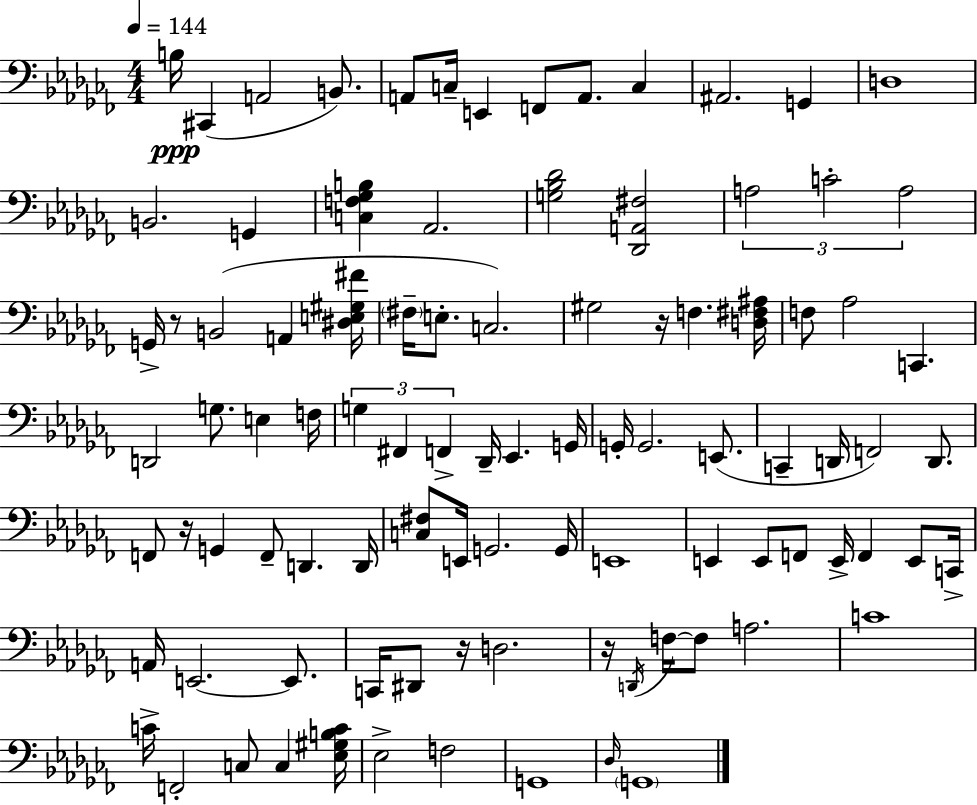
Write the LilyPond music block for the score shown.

{
  \clef bass
  \numericTimeSignature
  \time 4/4
  \key aes \minor
  \tempo 4 = 144
  b16\ppp cis,4( a,2 b,8.) | a,8 c16-- e,4 f,8 a,8. c4 | ais,2. g,4 | d1 | \break b,2. g,4 | <c f ges b>4 aes,2. | <g bes des'>2 <des, a, fis>2 | \tuplet 3/2 { a2 c'2-. a2 } | \break g,16-> r8 b,2( a,4 <dis e gis fis'>16 | \parenthesize fis16-- e8.-. c2.) | gis2 r16 f4. <d fis ais>16 | f8 aes2 c,4. | \break d,2 g8. e4 f16 | \tuplet 3/2 { g4 fis,4 f,4-> } des,16-- ees,4. g,16 | g,16-. g,2. e,8.( | c,4-- d,16 f,2) d,8. | \break f,8 r16 g,4 f,8-- d,4. d,16 | <c fis>8 e,16 g,2. g,16 | e,1 | e,4 e,8 f,8 e,16-> f,4 e,8 c,16-> | \break a,16 e,2.~ e,8. | c,16 dis,8 r16 d2. | r16 \acciaccatura { d,16 } f16~ f8 a2. | c'1 | \break c'16-> f,2-. c8 c4 <ees gis b c'>16 | ees2-> f2 | g,1 | \grace { des16 } \parenthesize g,1 | \break \bar "|."
}